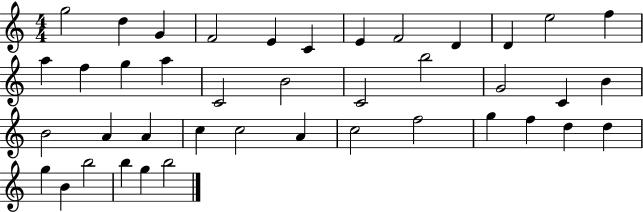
X:1
T:
M:4/4
L:1/8
K:C
g4 d2 G2 | F4 E2 C2 | E2 F4 D2 | D2 e4 f2 |
a2 f2 g2 a2 | C4 B4 | C4 b4 | G4 C2 B2 |
B4 A2 A2 | c2 c4 A2 | c4 f4 | g2 f2 d2 d2 |
g2 B2 b4 | b2 g2 b4 |]